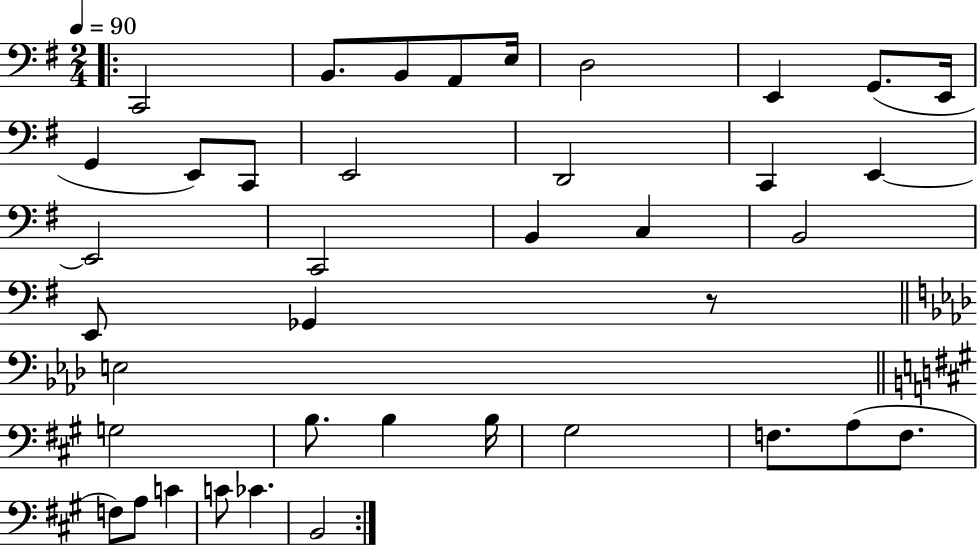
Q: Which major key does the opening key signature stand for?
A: G major